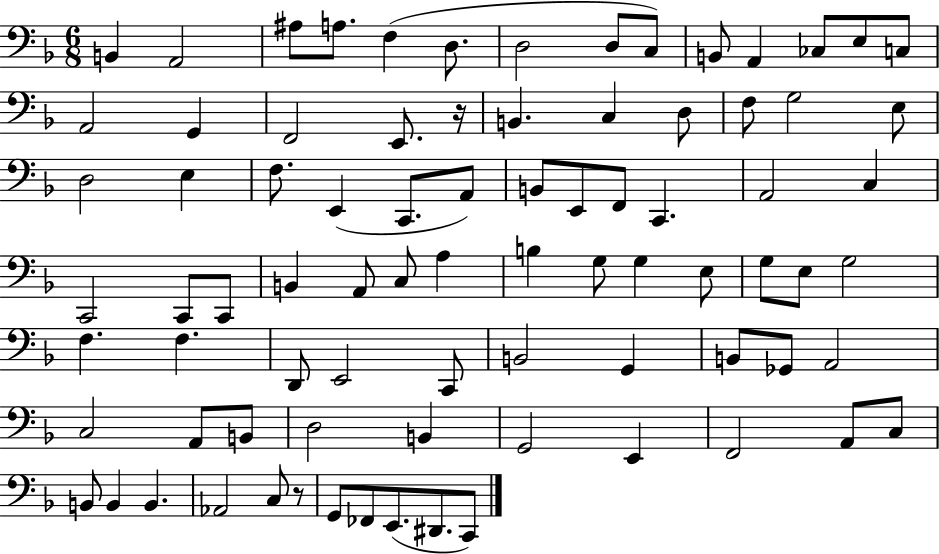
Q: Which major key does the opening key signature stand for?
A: F major